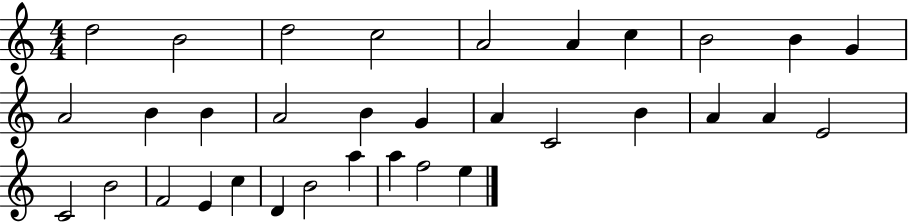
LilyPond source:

{
  \clef treble
  \numericTimeSignature
  \time 4/4
  \key c \major
  d''2 b'2 | d''2 c''2 | a'2 a'4 c''4 | b'2 b'4 g'4 | \break a'2 b'4 b'4 | a'2 b'4 g'4 | a'4 c'2 b'4 | a'4 a'4 e'2 | \break c'2 b'2 | f'2 e'4 c''4 | d'4 b'2 a''4 | a''4 f''2 e''4 | \break \bar "|."
}